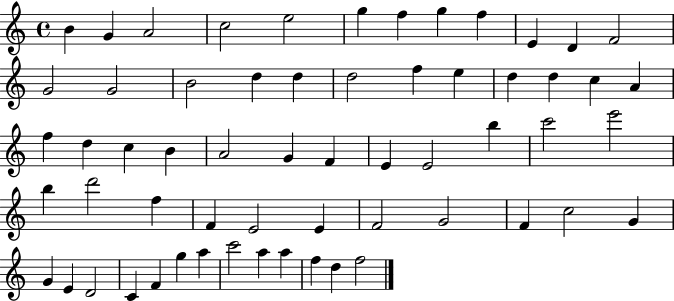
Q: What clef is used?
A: treble